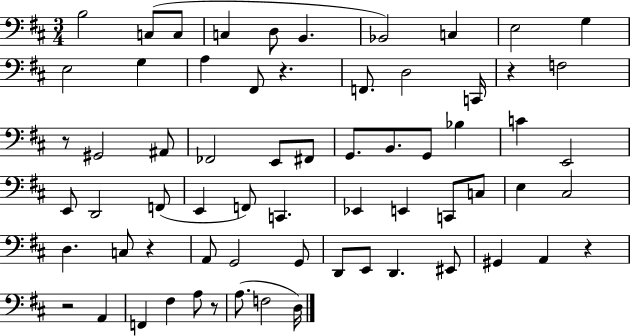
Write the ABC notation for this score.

X:1
T:
M:3/4
L:1/8
K:D clef=bass
B,4 (=C, =C, | =C,2 D, B,,3 | _B,,4) =C,2 | E,4 G,2 |
E,4 G,2 | A,2 F,, z3 | =F,,3/2 D,4 =C,,/2 | z2 =F,4 |
z ^G,,4 ^A,, | _F,,4 E,, ^F,, | G,,3/2 B,,3/2 G,, _B,2 | =C2 E,,4 |
E,, D,,4 (=F,, | E,,2 =F,,) =C,,3 | _E,,2 =E,,2 =C,, =C, | E,2 C,4 |
D,3 =C, z2 | A,, G,,4 G,, | D,, E,, D,,3 ^E,, | ^G,,2 A,,2 z2 |
z4 A,,2 | =F,,2 ^F,2 A, z | (A,3/2 =F,4 D,/2) |]